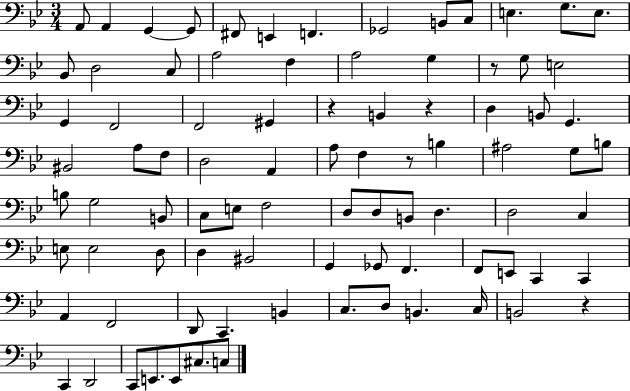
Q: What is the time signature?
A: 3/4